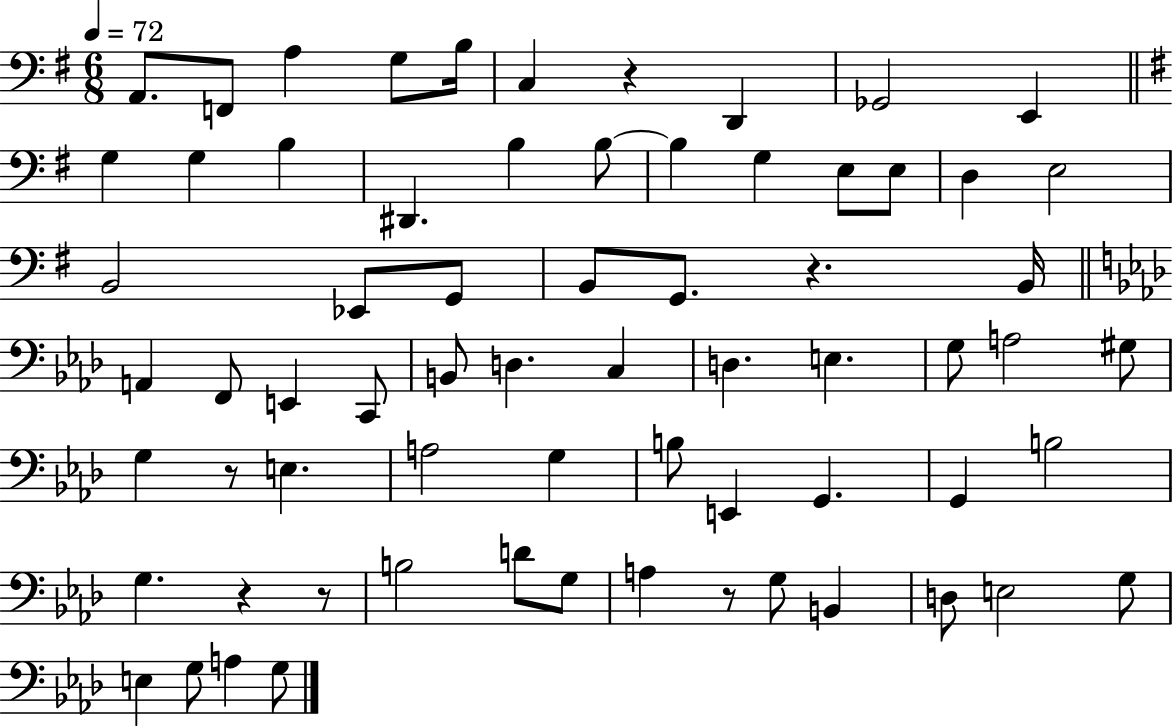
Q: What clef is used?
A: bass